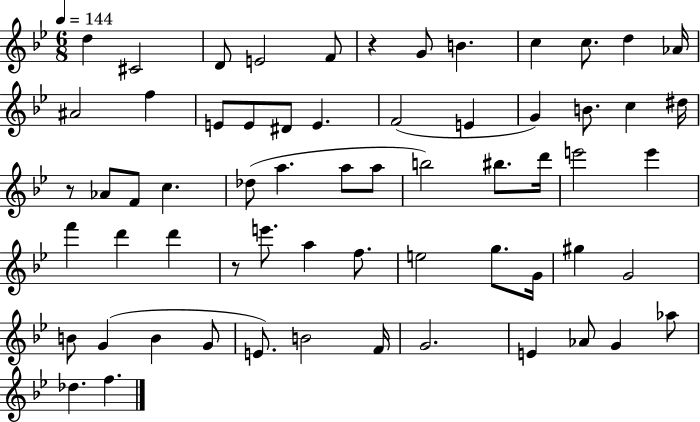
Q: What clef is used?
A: treble